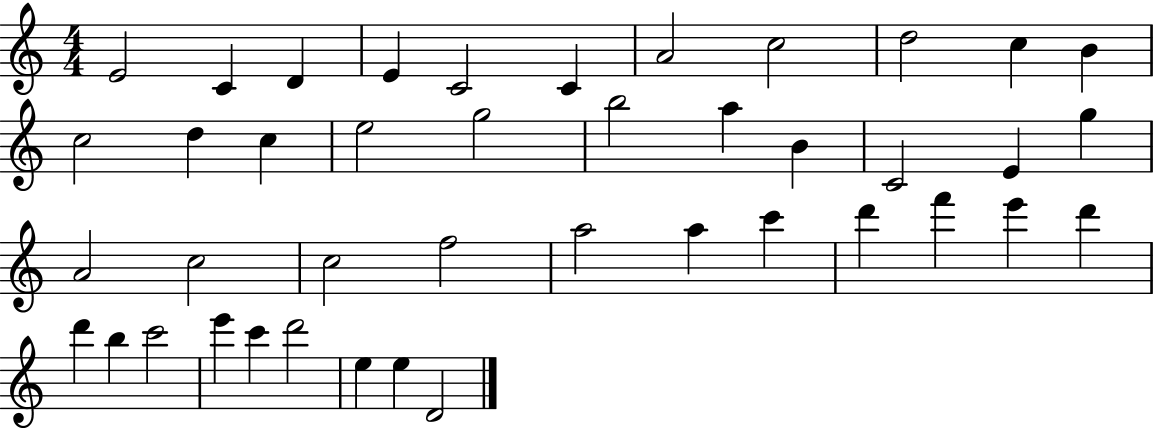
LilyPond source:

{
  \clef treble
  \numericTimeSignature
  \time 4/4
  \key c \major
  e'2 c'4 d'4 | e'4 c'2 c'4 | a'2 c''2 | d''2 c''4 b'4 | \break c''2 d''4 c''4 | e''2 g''2 | b''2 a''4 b'4 | c'2 e'4 g''4 | \break a'2 c''2 | c''2 f''2 | a''2 a''4 c'''4 | d'''4 f'''4 e'''4 d'''4 | \break d'''4 b''4 c'''2 | e'''4 c'''4 d'''2 | e''4 e''4 d'2 | \bar "|."
}